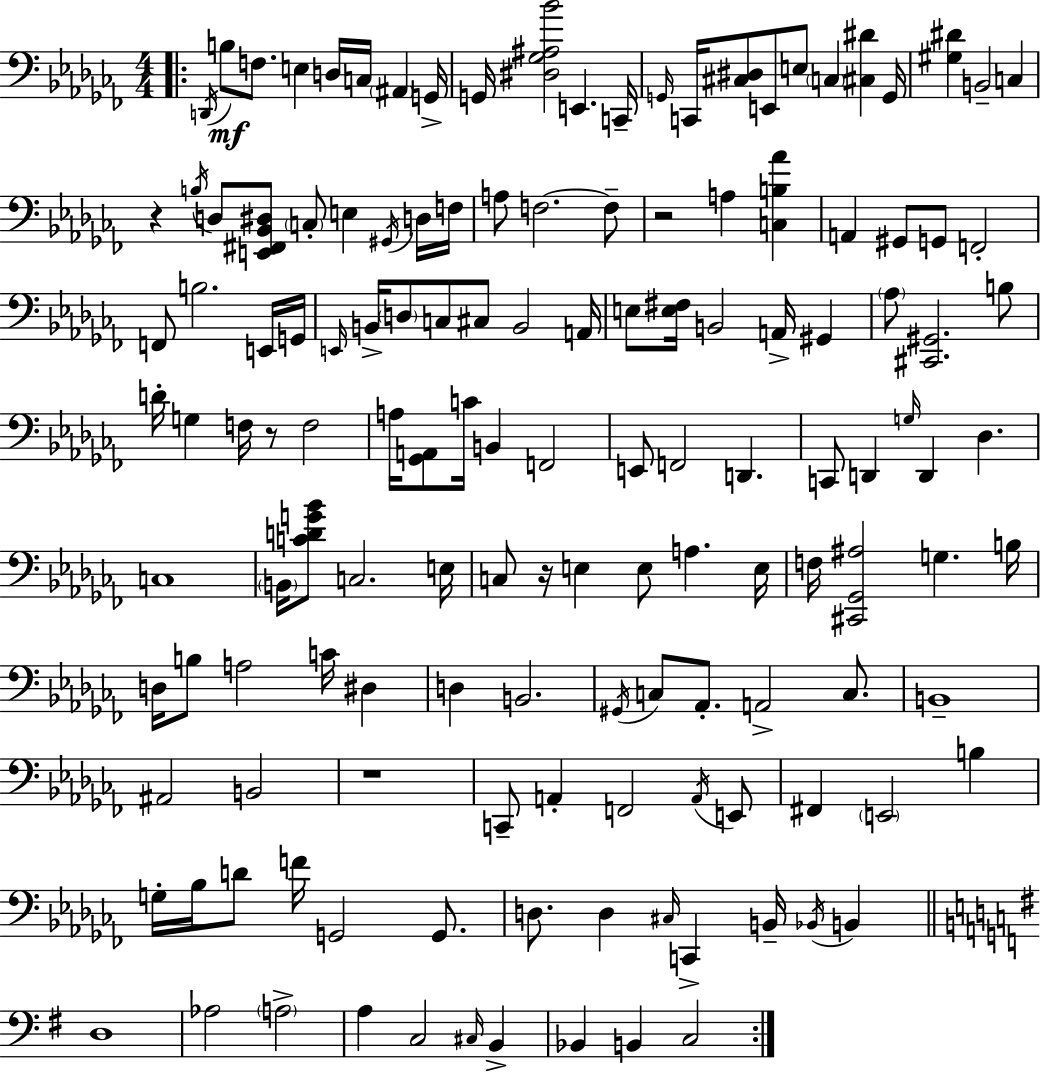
{
  \clef bass
  \numericTimeSignature
  \time 4/4
  \key aes \minor
  \repeat volta 2 { \bar ".|:" \acciaccatura { d,16 }\mf b8 f8. e4 d16 c16 \parenthesize ais,4 g,16-> | g,16 <dis ges ais bes'>2 e,4. c,16-- | \grace { g,16 } c,16 <cis dis>8 e,8 e8 \parenthesize c4 <cis dis'>4 g,16 | <gis dis'>4 b,2-- c4 | \break r4 \acciaccatura { b16 } d8 <e, fis, bes, dis>8 \parenthesize c8-. e4 \acciaccatura { gis,16 } d16 f16 | a8 f2.~ f8-- | r2 a4 <c b aes'>4 | a,4 gis,8 g,8 f,2-. | \break f,8 b2. e,16 g,16 | \grace { e,16 } b,16-> \parenthesize d8 c8 cis8 b,2 a,16 | e8 <e fis>16 b,2 a,16-> gis,4 | \parenthesize aes8 <cis, gis,>2. b8 | \break d'16-. g4 f16 r8 f2 | a16 <ges, a,>8 c'16 b,4 f,2 | e,8 f,2 d,4. | c,8 d,4 \grace { g16 } d,4 des4. | \break c1 | \parenthesize b,16 <c' d' g' bes'>8 c2. e16 | c8 r16 e4 e8 a4. e16 | f16 <cis, ges, ais>2 g4. b16 | \break d16 b8 a2 c'16 dis4 | d4 b,2. | \acciaccatura { gis,16 } c8 aes,8.-. a,2-> c8. | b,1-- | \break ais,2 b,2 | r1 | c,8-- a,4-. f,2 \acciaccatura { a,16 } e,8 | fis,4 \parenthesize e,2 b4 | \break g16-. bes16 d'8 f'16 g,2 g,8. | d8. d4 \grace { cis16 } c,4-> b,16-- \acciaccatura { bes,16 } b,4 | \bar "||" \break \key g \major d1 | aes2 \parenthesize a2-> | a4 c2 \grace { cis16 } b,4-> | bes,4 b,4 c2 | \break }
}